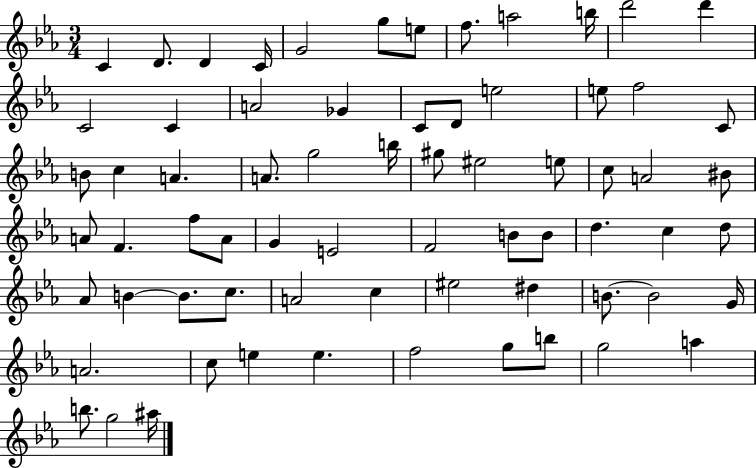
{
  \clef treble
  \numericTimeSignature
  \time 3/4
  \key ees \major
  c'4 d'8. d'4 c'16 | g'2 g''8 e''8 | f''8. a''2 b''16 | d'''2 d'''4 | \break c'2 c'4 | a'2 ges'4 | c'8 d'8 e''2 | e''8 f''2 c'8 | \break b'8 c''4 a'4. | a'8. g''2 b''16 | gis''8 eis''2 e''8 | c''8 a'2 bis'8 | \break a'8 f'4. f''8 a'8 | g'4 e'2 | f'2 b'8 b'8 | d''4. c''4 d''8 | \break aes'8 b'4~ b'8. c''8. | a'2 c''4 | eis''2 dis''4 | b'8.~ b'2 g'16 | \break a'2. | c''8 e''4 e''4. | f''2 g''8 b''8 | g''2 a''4 | \break b''8. g''2 ais''16 | \bar "|."
}